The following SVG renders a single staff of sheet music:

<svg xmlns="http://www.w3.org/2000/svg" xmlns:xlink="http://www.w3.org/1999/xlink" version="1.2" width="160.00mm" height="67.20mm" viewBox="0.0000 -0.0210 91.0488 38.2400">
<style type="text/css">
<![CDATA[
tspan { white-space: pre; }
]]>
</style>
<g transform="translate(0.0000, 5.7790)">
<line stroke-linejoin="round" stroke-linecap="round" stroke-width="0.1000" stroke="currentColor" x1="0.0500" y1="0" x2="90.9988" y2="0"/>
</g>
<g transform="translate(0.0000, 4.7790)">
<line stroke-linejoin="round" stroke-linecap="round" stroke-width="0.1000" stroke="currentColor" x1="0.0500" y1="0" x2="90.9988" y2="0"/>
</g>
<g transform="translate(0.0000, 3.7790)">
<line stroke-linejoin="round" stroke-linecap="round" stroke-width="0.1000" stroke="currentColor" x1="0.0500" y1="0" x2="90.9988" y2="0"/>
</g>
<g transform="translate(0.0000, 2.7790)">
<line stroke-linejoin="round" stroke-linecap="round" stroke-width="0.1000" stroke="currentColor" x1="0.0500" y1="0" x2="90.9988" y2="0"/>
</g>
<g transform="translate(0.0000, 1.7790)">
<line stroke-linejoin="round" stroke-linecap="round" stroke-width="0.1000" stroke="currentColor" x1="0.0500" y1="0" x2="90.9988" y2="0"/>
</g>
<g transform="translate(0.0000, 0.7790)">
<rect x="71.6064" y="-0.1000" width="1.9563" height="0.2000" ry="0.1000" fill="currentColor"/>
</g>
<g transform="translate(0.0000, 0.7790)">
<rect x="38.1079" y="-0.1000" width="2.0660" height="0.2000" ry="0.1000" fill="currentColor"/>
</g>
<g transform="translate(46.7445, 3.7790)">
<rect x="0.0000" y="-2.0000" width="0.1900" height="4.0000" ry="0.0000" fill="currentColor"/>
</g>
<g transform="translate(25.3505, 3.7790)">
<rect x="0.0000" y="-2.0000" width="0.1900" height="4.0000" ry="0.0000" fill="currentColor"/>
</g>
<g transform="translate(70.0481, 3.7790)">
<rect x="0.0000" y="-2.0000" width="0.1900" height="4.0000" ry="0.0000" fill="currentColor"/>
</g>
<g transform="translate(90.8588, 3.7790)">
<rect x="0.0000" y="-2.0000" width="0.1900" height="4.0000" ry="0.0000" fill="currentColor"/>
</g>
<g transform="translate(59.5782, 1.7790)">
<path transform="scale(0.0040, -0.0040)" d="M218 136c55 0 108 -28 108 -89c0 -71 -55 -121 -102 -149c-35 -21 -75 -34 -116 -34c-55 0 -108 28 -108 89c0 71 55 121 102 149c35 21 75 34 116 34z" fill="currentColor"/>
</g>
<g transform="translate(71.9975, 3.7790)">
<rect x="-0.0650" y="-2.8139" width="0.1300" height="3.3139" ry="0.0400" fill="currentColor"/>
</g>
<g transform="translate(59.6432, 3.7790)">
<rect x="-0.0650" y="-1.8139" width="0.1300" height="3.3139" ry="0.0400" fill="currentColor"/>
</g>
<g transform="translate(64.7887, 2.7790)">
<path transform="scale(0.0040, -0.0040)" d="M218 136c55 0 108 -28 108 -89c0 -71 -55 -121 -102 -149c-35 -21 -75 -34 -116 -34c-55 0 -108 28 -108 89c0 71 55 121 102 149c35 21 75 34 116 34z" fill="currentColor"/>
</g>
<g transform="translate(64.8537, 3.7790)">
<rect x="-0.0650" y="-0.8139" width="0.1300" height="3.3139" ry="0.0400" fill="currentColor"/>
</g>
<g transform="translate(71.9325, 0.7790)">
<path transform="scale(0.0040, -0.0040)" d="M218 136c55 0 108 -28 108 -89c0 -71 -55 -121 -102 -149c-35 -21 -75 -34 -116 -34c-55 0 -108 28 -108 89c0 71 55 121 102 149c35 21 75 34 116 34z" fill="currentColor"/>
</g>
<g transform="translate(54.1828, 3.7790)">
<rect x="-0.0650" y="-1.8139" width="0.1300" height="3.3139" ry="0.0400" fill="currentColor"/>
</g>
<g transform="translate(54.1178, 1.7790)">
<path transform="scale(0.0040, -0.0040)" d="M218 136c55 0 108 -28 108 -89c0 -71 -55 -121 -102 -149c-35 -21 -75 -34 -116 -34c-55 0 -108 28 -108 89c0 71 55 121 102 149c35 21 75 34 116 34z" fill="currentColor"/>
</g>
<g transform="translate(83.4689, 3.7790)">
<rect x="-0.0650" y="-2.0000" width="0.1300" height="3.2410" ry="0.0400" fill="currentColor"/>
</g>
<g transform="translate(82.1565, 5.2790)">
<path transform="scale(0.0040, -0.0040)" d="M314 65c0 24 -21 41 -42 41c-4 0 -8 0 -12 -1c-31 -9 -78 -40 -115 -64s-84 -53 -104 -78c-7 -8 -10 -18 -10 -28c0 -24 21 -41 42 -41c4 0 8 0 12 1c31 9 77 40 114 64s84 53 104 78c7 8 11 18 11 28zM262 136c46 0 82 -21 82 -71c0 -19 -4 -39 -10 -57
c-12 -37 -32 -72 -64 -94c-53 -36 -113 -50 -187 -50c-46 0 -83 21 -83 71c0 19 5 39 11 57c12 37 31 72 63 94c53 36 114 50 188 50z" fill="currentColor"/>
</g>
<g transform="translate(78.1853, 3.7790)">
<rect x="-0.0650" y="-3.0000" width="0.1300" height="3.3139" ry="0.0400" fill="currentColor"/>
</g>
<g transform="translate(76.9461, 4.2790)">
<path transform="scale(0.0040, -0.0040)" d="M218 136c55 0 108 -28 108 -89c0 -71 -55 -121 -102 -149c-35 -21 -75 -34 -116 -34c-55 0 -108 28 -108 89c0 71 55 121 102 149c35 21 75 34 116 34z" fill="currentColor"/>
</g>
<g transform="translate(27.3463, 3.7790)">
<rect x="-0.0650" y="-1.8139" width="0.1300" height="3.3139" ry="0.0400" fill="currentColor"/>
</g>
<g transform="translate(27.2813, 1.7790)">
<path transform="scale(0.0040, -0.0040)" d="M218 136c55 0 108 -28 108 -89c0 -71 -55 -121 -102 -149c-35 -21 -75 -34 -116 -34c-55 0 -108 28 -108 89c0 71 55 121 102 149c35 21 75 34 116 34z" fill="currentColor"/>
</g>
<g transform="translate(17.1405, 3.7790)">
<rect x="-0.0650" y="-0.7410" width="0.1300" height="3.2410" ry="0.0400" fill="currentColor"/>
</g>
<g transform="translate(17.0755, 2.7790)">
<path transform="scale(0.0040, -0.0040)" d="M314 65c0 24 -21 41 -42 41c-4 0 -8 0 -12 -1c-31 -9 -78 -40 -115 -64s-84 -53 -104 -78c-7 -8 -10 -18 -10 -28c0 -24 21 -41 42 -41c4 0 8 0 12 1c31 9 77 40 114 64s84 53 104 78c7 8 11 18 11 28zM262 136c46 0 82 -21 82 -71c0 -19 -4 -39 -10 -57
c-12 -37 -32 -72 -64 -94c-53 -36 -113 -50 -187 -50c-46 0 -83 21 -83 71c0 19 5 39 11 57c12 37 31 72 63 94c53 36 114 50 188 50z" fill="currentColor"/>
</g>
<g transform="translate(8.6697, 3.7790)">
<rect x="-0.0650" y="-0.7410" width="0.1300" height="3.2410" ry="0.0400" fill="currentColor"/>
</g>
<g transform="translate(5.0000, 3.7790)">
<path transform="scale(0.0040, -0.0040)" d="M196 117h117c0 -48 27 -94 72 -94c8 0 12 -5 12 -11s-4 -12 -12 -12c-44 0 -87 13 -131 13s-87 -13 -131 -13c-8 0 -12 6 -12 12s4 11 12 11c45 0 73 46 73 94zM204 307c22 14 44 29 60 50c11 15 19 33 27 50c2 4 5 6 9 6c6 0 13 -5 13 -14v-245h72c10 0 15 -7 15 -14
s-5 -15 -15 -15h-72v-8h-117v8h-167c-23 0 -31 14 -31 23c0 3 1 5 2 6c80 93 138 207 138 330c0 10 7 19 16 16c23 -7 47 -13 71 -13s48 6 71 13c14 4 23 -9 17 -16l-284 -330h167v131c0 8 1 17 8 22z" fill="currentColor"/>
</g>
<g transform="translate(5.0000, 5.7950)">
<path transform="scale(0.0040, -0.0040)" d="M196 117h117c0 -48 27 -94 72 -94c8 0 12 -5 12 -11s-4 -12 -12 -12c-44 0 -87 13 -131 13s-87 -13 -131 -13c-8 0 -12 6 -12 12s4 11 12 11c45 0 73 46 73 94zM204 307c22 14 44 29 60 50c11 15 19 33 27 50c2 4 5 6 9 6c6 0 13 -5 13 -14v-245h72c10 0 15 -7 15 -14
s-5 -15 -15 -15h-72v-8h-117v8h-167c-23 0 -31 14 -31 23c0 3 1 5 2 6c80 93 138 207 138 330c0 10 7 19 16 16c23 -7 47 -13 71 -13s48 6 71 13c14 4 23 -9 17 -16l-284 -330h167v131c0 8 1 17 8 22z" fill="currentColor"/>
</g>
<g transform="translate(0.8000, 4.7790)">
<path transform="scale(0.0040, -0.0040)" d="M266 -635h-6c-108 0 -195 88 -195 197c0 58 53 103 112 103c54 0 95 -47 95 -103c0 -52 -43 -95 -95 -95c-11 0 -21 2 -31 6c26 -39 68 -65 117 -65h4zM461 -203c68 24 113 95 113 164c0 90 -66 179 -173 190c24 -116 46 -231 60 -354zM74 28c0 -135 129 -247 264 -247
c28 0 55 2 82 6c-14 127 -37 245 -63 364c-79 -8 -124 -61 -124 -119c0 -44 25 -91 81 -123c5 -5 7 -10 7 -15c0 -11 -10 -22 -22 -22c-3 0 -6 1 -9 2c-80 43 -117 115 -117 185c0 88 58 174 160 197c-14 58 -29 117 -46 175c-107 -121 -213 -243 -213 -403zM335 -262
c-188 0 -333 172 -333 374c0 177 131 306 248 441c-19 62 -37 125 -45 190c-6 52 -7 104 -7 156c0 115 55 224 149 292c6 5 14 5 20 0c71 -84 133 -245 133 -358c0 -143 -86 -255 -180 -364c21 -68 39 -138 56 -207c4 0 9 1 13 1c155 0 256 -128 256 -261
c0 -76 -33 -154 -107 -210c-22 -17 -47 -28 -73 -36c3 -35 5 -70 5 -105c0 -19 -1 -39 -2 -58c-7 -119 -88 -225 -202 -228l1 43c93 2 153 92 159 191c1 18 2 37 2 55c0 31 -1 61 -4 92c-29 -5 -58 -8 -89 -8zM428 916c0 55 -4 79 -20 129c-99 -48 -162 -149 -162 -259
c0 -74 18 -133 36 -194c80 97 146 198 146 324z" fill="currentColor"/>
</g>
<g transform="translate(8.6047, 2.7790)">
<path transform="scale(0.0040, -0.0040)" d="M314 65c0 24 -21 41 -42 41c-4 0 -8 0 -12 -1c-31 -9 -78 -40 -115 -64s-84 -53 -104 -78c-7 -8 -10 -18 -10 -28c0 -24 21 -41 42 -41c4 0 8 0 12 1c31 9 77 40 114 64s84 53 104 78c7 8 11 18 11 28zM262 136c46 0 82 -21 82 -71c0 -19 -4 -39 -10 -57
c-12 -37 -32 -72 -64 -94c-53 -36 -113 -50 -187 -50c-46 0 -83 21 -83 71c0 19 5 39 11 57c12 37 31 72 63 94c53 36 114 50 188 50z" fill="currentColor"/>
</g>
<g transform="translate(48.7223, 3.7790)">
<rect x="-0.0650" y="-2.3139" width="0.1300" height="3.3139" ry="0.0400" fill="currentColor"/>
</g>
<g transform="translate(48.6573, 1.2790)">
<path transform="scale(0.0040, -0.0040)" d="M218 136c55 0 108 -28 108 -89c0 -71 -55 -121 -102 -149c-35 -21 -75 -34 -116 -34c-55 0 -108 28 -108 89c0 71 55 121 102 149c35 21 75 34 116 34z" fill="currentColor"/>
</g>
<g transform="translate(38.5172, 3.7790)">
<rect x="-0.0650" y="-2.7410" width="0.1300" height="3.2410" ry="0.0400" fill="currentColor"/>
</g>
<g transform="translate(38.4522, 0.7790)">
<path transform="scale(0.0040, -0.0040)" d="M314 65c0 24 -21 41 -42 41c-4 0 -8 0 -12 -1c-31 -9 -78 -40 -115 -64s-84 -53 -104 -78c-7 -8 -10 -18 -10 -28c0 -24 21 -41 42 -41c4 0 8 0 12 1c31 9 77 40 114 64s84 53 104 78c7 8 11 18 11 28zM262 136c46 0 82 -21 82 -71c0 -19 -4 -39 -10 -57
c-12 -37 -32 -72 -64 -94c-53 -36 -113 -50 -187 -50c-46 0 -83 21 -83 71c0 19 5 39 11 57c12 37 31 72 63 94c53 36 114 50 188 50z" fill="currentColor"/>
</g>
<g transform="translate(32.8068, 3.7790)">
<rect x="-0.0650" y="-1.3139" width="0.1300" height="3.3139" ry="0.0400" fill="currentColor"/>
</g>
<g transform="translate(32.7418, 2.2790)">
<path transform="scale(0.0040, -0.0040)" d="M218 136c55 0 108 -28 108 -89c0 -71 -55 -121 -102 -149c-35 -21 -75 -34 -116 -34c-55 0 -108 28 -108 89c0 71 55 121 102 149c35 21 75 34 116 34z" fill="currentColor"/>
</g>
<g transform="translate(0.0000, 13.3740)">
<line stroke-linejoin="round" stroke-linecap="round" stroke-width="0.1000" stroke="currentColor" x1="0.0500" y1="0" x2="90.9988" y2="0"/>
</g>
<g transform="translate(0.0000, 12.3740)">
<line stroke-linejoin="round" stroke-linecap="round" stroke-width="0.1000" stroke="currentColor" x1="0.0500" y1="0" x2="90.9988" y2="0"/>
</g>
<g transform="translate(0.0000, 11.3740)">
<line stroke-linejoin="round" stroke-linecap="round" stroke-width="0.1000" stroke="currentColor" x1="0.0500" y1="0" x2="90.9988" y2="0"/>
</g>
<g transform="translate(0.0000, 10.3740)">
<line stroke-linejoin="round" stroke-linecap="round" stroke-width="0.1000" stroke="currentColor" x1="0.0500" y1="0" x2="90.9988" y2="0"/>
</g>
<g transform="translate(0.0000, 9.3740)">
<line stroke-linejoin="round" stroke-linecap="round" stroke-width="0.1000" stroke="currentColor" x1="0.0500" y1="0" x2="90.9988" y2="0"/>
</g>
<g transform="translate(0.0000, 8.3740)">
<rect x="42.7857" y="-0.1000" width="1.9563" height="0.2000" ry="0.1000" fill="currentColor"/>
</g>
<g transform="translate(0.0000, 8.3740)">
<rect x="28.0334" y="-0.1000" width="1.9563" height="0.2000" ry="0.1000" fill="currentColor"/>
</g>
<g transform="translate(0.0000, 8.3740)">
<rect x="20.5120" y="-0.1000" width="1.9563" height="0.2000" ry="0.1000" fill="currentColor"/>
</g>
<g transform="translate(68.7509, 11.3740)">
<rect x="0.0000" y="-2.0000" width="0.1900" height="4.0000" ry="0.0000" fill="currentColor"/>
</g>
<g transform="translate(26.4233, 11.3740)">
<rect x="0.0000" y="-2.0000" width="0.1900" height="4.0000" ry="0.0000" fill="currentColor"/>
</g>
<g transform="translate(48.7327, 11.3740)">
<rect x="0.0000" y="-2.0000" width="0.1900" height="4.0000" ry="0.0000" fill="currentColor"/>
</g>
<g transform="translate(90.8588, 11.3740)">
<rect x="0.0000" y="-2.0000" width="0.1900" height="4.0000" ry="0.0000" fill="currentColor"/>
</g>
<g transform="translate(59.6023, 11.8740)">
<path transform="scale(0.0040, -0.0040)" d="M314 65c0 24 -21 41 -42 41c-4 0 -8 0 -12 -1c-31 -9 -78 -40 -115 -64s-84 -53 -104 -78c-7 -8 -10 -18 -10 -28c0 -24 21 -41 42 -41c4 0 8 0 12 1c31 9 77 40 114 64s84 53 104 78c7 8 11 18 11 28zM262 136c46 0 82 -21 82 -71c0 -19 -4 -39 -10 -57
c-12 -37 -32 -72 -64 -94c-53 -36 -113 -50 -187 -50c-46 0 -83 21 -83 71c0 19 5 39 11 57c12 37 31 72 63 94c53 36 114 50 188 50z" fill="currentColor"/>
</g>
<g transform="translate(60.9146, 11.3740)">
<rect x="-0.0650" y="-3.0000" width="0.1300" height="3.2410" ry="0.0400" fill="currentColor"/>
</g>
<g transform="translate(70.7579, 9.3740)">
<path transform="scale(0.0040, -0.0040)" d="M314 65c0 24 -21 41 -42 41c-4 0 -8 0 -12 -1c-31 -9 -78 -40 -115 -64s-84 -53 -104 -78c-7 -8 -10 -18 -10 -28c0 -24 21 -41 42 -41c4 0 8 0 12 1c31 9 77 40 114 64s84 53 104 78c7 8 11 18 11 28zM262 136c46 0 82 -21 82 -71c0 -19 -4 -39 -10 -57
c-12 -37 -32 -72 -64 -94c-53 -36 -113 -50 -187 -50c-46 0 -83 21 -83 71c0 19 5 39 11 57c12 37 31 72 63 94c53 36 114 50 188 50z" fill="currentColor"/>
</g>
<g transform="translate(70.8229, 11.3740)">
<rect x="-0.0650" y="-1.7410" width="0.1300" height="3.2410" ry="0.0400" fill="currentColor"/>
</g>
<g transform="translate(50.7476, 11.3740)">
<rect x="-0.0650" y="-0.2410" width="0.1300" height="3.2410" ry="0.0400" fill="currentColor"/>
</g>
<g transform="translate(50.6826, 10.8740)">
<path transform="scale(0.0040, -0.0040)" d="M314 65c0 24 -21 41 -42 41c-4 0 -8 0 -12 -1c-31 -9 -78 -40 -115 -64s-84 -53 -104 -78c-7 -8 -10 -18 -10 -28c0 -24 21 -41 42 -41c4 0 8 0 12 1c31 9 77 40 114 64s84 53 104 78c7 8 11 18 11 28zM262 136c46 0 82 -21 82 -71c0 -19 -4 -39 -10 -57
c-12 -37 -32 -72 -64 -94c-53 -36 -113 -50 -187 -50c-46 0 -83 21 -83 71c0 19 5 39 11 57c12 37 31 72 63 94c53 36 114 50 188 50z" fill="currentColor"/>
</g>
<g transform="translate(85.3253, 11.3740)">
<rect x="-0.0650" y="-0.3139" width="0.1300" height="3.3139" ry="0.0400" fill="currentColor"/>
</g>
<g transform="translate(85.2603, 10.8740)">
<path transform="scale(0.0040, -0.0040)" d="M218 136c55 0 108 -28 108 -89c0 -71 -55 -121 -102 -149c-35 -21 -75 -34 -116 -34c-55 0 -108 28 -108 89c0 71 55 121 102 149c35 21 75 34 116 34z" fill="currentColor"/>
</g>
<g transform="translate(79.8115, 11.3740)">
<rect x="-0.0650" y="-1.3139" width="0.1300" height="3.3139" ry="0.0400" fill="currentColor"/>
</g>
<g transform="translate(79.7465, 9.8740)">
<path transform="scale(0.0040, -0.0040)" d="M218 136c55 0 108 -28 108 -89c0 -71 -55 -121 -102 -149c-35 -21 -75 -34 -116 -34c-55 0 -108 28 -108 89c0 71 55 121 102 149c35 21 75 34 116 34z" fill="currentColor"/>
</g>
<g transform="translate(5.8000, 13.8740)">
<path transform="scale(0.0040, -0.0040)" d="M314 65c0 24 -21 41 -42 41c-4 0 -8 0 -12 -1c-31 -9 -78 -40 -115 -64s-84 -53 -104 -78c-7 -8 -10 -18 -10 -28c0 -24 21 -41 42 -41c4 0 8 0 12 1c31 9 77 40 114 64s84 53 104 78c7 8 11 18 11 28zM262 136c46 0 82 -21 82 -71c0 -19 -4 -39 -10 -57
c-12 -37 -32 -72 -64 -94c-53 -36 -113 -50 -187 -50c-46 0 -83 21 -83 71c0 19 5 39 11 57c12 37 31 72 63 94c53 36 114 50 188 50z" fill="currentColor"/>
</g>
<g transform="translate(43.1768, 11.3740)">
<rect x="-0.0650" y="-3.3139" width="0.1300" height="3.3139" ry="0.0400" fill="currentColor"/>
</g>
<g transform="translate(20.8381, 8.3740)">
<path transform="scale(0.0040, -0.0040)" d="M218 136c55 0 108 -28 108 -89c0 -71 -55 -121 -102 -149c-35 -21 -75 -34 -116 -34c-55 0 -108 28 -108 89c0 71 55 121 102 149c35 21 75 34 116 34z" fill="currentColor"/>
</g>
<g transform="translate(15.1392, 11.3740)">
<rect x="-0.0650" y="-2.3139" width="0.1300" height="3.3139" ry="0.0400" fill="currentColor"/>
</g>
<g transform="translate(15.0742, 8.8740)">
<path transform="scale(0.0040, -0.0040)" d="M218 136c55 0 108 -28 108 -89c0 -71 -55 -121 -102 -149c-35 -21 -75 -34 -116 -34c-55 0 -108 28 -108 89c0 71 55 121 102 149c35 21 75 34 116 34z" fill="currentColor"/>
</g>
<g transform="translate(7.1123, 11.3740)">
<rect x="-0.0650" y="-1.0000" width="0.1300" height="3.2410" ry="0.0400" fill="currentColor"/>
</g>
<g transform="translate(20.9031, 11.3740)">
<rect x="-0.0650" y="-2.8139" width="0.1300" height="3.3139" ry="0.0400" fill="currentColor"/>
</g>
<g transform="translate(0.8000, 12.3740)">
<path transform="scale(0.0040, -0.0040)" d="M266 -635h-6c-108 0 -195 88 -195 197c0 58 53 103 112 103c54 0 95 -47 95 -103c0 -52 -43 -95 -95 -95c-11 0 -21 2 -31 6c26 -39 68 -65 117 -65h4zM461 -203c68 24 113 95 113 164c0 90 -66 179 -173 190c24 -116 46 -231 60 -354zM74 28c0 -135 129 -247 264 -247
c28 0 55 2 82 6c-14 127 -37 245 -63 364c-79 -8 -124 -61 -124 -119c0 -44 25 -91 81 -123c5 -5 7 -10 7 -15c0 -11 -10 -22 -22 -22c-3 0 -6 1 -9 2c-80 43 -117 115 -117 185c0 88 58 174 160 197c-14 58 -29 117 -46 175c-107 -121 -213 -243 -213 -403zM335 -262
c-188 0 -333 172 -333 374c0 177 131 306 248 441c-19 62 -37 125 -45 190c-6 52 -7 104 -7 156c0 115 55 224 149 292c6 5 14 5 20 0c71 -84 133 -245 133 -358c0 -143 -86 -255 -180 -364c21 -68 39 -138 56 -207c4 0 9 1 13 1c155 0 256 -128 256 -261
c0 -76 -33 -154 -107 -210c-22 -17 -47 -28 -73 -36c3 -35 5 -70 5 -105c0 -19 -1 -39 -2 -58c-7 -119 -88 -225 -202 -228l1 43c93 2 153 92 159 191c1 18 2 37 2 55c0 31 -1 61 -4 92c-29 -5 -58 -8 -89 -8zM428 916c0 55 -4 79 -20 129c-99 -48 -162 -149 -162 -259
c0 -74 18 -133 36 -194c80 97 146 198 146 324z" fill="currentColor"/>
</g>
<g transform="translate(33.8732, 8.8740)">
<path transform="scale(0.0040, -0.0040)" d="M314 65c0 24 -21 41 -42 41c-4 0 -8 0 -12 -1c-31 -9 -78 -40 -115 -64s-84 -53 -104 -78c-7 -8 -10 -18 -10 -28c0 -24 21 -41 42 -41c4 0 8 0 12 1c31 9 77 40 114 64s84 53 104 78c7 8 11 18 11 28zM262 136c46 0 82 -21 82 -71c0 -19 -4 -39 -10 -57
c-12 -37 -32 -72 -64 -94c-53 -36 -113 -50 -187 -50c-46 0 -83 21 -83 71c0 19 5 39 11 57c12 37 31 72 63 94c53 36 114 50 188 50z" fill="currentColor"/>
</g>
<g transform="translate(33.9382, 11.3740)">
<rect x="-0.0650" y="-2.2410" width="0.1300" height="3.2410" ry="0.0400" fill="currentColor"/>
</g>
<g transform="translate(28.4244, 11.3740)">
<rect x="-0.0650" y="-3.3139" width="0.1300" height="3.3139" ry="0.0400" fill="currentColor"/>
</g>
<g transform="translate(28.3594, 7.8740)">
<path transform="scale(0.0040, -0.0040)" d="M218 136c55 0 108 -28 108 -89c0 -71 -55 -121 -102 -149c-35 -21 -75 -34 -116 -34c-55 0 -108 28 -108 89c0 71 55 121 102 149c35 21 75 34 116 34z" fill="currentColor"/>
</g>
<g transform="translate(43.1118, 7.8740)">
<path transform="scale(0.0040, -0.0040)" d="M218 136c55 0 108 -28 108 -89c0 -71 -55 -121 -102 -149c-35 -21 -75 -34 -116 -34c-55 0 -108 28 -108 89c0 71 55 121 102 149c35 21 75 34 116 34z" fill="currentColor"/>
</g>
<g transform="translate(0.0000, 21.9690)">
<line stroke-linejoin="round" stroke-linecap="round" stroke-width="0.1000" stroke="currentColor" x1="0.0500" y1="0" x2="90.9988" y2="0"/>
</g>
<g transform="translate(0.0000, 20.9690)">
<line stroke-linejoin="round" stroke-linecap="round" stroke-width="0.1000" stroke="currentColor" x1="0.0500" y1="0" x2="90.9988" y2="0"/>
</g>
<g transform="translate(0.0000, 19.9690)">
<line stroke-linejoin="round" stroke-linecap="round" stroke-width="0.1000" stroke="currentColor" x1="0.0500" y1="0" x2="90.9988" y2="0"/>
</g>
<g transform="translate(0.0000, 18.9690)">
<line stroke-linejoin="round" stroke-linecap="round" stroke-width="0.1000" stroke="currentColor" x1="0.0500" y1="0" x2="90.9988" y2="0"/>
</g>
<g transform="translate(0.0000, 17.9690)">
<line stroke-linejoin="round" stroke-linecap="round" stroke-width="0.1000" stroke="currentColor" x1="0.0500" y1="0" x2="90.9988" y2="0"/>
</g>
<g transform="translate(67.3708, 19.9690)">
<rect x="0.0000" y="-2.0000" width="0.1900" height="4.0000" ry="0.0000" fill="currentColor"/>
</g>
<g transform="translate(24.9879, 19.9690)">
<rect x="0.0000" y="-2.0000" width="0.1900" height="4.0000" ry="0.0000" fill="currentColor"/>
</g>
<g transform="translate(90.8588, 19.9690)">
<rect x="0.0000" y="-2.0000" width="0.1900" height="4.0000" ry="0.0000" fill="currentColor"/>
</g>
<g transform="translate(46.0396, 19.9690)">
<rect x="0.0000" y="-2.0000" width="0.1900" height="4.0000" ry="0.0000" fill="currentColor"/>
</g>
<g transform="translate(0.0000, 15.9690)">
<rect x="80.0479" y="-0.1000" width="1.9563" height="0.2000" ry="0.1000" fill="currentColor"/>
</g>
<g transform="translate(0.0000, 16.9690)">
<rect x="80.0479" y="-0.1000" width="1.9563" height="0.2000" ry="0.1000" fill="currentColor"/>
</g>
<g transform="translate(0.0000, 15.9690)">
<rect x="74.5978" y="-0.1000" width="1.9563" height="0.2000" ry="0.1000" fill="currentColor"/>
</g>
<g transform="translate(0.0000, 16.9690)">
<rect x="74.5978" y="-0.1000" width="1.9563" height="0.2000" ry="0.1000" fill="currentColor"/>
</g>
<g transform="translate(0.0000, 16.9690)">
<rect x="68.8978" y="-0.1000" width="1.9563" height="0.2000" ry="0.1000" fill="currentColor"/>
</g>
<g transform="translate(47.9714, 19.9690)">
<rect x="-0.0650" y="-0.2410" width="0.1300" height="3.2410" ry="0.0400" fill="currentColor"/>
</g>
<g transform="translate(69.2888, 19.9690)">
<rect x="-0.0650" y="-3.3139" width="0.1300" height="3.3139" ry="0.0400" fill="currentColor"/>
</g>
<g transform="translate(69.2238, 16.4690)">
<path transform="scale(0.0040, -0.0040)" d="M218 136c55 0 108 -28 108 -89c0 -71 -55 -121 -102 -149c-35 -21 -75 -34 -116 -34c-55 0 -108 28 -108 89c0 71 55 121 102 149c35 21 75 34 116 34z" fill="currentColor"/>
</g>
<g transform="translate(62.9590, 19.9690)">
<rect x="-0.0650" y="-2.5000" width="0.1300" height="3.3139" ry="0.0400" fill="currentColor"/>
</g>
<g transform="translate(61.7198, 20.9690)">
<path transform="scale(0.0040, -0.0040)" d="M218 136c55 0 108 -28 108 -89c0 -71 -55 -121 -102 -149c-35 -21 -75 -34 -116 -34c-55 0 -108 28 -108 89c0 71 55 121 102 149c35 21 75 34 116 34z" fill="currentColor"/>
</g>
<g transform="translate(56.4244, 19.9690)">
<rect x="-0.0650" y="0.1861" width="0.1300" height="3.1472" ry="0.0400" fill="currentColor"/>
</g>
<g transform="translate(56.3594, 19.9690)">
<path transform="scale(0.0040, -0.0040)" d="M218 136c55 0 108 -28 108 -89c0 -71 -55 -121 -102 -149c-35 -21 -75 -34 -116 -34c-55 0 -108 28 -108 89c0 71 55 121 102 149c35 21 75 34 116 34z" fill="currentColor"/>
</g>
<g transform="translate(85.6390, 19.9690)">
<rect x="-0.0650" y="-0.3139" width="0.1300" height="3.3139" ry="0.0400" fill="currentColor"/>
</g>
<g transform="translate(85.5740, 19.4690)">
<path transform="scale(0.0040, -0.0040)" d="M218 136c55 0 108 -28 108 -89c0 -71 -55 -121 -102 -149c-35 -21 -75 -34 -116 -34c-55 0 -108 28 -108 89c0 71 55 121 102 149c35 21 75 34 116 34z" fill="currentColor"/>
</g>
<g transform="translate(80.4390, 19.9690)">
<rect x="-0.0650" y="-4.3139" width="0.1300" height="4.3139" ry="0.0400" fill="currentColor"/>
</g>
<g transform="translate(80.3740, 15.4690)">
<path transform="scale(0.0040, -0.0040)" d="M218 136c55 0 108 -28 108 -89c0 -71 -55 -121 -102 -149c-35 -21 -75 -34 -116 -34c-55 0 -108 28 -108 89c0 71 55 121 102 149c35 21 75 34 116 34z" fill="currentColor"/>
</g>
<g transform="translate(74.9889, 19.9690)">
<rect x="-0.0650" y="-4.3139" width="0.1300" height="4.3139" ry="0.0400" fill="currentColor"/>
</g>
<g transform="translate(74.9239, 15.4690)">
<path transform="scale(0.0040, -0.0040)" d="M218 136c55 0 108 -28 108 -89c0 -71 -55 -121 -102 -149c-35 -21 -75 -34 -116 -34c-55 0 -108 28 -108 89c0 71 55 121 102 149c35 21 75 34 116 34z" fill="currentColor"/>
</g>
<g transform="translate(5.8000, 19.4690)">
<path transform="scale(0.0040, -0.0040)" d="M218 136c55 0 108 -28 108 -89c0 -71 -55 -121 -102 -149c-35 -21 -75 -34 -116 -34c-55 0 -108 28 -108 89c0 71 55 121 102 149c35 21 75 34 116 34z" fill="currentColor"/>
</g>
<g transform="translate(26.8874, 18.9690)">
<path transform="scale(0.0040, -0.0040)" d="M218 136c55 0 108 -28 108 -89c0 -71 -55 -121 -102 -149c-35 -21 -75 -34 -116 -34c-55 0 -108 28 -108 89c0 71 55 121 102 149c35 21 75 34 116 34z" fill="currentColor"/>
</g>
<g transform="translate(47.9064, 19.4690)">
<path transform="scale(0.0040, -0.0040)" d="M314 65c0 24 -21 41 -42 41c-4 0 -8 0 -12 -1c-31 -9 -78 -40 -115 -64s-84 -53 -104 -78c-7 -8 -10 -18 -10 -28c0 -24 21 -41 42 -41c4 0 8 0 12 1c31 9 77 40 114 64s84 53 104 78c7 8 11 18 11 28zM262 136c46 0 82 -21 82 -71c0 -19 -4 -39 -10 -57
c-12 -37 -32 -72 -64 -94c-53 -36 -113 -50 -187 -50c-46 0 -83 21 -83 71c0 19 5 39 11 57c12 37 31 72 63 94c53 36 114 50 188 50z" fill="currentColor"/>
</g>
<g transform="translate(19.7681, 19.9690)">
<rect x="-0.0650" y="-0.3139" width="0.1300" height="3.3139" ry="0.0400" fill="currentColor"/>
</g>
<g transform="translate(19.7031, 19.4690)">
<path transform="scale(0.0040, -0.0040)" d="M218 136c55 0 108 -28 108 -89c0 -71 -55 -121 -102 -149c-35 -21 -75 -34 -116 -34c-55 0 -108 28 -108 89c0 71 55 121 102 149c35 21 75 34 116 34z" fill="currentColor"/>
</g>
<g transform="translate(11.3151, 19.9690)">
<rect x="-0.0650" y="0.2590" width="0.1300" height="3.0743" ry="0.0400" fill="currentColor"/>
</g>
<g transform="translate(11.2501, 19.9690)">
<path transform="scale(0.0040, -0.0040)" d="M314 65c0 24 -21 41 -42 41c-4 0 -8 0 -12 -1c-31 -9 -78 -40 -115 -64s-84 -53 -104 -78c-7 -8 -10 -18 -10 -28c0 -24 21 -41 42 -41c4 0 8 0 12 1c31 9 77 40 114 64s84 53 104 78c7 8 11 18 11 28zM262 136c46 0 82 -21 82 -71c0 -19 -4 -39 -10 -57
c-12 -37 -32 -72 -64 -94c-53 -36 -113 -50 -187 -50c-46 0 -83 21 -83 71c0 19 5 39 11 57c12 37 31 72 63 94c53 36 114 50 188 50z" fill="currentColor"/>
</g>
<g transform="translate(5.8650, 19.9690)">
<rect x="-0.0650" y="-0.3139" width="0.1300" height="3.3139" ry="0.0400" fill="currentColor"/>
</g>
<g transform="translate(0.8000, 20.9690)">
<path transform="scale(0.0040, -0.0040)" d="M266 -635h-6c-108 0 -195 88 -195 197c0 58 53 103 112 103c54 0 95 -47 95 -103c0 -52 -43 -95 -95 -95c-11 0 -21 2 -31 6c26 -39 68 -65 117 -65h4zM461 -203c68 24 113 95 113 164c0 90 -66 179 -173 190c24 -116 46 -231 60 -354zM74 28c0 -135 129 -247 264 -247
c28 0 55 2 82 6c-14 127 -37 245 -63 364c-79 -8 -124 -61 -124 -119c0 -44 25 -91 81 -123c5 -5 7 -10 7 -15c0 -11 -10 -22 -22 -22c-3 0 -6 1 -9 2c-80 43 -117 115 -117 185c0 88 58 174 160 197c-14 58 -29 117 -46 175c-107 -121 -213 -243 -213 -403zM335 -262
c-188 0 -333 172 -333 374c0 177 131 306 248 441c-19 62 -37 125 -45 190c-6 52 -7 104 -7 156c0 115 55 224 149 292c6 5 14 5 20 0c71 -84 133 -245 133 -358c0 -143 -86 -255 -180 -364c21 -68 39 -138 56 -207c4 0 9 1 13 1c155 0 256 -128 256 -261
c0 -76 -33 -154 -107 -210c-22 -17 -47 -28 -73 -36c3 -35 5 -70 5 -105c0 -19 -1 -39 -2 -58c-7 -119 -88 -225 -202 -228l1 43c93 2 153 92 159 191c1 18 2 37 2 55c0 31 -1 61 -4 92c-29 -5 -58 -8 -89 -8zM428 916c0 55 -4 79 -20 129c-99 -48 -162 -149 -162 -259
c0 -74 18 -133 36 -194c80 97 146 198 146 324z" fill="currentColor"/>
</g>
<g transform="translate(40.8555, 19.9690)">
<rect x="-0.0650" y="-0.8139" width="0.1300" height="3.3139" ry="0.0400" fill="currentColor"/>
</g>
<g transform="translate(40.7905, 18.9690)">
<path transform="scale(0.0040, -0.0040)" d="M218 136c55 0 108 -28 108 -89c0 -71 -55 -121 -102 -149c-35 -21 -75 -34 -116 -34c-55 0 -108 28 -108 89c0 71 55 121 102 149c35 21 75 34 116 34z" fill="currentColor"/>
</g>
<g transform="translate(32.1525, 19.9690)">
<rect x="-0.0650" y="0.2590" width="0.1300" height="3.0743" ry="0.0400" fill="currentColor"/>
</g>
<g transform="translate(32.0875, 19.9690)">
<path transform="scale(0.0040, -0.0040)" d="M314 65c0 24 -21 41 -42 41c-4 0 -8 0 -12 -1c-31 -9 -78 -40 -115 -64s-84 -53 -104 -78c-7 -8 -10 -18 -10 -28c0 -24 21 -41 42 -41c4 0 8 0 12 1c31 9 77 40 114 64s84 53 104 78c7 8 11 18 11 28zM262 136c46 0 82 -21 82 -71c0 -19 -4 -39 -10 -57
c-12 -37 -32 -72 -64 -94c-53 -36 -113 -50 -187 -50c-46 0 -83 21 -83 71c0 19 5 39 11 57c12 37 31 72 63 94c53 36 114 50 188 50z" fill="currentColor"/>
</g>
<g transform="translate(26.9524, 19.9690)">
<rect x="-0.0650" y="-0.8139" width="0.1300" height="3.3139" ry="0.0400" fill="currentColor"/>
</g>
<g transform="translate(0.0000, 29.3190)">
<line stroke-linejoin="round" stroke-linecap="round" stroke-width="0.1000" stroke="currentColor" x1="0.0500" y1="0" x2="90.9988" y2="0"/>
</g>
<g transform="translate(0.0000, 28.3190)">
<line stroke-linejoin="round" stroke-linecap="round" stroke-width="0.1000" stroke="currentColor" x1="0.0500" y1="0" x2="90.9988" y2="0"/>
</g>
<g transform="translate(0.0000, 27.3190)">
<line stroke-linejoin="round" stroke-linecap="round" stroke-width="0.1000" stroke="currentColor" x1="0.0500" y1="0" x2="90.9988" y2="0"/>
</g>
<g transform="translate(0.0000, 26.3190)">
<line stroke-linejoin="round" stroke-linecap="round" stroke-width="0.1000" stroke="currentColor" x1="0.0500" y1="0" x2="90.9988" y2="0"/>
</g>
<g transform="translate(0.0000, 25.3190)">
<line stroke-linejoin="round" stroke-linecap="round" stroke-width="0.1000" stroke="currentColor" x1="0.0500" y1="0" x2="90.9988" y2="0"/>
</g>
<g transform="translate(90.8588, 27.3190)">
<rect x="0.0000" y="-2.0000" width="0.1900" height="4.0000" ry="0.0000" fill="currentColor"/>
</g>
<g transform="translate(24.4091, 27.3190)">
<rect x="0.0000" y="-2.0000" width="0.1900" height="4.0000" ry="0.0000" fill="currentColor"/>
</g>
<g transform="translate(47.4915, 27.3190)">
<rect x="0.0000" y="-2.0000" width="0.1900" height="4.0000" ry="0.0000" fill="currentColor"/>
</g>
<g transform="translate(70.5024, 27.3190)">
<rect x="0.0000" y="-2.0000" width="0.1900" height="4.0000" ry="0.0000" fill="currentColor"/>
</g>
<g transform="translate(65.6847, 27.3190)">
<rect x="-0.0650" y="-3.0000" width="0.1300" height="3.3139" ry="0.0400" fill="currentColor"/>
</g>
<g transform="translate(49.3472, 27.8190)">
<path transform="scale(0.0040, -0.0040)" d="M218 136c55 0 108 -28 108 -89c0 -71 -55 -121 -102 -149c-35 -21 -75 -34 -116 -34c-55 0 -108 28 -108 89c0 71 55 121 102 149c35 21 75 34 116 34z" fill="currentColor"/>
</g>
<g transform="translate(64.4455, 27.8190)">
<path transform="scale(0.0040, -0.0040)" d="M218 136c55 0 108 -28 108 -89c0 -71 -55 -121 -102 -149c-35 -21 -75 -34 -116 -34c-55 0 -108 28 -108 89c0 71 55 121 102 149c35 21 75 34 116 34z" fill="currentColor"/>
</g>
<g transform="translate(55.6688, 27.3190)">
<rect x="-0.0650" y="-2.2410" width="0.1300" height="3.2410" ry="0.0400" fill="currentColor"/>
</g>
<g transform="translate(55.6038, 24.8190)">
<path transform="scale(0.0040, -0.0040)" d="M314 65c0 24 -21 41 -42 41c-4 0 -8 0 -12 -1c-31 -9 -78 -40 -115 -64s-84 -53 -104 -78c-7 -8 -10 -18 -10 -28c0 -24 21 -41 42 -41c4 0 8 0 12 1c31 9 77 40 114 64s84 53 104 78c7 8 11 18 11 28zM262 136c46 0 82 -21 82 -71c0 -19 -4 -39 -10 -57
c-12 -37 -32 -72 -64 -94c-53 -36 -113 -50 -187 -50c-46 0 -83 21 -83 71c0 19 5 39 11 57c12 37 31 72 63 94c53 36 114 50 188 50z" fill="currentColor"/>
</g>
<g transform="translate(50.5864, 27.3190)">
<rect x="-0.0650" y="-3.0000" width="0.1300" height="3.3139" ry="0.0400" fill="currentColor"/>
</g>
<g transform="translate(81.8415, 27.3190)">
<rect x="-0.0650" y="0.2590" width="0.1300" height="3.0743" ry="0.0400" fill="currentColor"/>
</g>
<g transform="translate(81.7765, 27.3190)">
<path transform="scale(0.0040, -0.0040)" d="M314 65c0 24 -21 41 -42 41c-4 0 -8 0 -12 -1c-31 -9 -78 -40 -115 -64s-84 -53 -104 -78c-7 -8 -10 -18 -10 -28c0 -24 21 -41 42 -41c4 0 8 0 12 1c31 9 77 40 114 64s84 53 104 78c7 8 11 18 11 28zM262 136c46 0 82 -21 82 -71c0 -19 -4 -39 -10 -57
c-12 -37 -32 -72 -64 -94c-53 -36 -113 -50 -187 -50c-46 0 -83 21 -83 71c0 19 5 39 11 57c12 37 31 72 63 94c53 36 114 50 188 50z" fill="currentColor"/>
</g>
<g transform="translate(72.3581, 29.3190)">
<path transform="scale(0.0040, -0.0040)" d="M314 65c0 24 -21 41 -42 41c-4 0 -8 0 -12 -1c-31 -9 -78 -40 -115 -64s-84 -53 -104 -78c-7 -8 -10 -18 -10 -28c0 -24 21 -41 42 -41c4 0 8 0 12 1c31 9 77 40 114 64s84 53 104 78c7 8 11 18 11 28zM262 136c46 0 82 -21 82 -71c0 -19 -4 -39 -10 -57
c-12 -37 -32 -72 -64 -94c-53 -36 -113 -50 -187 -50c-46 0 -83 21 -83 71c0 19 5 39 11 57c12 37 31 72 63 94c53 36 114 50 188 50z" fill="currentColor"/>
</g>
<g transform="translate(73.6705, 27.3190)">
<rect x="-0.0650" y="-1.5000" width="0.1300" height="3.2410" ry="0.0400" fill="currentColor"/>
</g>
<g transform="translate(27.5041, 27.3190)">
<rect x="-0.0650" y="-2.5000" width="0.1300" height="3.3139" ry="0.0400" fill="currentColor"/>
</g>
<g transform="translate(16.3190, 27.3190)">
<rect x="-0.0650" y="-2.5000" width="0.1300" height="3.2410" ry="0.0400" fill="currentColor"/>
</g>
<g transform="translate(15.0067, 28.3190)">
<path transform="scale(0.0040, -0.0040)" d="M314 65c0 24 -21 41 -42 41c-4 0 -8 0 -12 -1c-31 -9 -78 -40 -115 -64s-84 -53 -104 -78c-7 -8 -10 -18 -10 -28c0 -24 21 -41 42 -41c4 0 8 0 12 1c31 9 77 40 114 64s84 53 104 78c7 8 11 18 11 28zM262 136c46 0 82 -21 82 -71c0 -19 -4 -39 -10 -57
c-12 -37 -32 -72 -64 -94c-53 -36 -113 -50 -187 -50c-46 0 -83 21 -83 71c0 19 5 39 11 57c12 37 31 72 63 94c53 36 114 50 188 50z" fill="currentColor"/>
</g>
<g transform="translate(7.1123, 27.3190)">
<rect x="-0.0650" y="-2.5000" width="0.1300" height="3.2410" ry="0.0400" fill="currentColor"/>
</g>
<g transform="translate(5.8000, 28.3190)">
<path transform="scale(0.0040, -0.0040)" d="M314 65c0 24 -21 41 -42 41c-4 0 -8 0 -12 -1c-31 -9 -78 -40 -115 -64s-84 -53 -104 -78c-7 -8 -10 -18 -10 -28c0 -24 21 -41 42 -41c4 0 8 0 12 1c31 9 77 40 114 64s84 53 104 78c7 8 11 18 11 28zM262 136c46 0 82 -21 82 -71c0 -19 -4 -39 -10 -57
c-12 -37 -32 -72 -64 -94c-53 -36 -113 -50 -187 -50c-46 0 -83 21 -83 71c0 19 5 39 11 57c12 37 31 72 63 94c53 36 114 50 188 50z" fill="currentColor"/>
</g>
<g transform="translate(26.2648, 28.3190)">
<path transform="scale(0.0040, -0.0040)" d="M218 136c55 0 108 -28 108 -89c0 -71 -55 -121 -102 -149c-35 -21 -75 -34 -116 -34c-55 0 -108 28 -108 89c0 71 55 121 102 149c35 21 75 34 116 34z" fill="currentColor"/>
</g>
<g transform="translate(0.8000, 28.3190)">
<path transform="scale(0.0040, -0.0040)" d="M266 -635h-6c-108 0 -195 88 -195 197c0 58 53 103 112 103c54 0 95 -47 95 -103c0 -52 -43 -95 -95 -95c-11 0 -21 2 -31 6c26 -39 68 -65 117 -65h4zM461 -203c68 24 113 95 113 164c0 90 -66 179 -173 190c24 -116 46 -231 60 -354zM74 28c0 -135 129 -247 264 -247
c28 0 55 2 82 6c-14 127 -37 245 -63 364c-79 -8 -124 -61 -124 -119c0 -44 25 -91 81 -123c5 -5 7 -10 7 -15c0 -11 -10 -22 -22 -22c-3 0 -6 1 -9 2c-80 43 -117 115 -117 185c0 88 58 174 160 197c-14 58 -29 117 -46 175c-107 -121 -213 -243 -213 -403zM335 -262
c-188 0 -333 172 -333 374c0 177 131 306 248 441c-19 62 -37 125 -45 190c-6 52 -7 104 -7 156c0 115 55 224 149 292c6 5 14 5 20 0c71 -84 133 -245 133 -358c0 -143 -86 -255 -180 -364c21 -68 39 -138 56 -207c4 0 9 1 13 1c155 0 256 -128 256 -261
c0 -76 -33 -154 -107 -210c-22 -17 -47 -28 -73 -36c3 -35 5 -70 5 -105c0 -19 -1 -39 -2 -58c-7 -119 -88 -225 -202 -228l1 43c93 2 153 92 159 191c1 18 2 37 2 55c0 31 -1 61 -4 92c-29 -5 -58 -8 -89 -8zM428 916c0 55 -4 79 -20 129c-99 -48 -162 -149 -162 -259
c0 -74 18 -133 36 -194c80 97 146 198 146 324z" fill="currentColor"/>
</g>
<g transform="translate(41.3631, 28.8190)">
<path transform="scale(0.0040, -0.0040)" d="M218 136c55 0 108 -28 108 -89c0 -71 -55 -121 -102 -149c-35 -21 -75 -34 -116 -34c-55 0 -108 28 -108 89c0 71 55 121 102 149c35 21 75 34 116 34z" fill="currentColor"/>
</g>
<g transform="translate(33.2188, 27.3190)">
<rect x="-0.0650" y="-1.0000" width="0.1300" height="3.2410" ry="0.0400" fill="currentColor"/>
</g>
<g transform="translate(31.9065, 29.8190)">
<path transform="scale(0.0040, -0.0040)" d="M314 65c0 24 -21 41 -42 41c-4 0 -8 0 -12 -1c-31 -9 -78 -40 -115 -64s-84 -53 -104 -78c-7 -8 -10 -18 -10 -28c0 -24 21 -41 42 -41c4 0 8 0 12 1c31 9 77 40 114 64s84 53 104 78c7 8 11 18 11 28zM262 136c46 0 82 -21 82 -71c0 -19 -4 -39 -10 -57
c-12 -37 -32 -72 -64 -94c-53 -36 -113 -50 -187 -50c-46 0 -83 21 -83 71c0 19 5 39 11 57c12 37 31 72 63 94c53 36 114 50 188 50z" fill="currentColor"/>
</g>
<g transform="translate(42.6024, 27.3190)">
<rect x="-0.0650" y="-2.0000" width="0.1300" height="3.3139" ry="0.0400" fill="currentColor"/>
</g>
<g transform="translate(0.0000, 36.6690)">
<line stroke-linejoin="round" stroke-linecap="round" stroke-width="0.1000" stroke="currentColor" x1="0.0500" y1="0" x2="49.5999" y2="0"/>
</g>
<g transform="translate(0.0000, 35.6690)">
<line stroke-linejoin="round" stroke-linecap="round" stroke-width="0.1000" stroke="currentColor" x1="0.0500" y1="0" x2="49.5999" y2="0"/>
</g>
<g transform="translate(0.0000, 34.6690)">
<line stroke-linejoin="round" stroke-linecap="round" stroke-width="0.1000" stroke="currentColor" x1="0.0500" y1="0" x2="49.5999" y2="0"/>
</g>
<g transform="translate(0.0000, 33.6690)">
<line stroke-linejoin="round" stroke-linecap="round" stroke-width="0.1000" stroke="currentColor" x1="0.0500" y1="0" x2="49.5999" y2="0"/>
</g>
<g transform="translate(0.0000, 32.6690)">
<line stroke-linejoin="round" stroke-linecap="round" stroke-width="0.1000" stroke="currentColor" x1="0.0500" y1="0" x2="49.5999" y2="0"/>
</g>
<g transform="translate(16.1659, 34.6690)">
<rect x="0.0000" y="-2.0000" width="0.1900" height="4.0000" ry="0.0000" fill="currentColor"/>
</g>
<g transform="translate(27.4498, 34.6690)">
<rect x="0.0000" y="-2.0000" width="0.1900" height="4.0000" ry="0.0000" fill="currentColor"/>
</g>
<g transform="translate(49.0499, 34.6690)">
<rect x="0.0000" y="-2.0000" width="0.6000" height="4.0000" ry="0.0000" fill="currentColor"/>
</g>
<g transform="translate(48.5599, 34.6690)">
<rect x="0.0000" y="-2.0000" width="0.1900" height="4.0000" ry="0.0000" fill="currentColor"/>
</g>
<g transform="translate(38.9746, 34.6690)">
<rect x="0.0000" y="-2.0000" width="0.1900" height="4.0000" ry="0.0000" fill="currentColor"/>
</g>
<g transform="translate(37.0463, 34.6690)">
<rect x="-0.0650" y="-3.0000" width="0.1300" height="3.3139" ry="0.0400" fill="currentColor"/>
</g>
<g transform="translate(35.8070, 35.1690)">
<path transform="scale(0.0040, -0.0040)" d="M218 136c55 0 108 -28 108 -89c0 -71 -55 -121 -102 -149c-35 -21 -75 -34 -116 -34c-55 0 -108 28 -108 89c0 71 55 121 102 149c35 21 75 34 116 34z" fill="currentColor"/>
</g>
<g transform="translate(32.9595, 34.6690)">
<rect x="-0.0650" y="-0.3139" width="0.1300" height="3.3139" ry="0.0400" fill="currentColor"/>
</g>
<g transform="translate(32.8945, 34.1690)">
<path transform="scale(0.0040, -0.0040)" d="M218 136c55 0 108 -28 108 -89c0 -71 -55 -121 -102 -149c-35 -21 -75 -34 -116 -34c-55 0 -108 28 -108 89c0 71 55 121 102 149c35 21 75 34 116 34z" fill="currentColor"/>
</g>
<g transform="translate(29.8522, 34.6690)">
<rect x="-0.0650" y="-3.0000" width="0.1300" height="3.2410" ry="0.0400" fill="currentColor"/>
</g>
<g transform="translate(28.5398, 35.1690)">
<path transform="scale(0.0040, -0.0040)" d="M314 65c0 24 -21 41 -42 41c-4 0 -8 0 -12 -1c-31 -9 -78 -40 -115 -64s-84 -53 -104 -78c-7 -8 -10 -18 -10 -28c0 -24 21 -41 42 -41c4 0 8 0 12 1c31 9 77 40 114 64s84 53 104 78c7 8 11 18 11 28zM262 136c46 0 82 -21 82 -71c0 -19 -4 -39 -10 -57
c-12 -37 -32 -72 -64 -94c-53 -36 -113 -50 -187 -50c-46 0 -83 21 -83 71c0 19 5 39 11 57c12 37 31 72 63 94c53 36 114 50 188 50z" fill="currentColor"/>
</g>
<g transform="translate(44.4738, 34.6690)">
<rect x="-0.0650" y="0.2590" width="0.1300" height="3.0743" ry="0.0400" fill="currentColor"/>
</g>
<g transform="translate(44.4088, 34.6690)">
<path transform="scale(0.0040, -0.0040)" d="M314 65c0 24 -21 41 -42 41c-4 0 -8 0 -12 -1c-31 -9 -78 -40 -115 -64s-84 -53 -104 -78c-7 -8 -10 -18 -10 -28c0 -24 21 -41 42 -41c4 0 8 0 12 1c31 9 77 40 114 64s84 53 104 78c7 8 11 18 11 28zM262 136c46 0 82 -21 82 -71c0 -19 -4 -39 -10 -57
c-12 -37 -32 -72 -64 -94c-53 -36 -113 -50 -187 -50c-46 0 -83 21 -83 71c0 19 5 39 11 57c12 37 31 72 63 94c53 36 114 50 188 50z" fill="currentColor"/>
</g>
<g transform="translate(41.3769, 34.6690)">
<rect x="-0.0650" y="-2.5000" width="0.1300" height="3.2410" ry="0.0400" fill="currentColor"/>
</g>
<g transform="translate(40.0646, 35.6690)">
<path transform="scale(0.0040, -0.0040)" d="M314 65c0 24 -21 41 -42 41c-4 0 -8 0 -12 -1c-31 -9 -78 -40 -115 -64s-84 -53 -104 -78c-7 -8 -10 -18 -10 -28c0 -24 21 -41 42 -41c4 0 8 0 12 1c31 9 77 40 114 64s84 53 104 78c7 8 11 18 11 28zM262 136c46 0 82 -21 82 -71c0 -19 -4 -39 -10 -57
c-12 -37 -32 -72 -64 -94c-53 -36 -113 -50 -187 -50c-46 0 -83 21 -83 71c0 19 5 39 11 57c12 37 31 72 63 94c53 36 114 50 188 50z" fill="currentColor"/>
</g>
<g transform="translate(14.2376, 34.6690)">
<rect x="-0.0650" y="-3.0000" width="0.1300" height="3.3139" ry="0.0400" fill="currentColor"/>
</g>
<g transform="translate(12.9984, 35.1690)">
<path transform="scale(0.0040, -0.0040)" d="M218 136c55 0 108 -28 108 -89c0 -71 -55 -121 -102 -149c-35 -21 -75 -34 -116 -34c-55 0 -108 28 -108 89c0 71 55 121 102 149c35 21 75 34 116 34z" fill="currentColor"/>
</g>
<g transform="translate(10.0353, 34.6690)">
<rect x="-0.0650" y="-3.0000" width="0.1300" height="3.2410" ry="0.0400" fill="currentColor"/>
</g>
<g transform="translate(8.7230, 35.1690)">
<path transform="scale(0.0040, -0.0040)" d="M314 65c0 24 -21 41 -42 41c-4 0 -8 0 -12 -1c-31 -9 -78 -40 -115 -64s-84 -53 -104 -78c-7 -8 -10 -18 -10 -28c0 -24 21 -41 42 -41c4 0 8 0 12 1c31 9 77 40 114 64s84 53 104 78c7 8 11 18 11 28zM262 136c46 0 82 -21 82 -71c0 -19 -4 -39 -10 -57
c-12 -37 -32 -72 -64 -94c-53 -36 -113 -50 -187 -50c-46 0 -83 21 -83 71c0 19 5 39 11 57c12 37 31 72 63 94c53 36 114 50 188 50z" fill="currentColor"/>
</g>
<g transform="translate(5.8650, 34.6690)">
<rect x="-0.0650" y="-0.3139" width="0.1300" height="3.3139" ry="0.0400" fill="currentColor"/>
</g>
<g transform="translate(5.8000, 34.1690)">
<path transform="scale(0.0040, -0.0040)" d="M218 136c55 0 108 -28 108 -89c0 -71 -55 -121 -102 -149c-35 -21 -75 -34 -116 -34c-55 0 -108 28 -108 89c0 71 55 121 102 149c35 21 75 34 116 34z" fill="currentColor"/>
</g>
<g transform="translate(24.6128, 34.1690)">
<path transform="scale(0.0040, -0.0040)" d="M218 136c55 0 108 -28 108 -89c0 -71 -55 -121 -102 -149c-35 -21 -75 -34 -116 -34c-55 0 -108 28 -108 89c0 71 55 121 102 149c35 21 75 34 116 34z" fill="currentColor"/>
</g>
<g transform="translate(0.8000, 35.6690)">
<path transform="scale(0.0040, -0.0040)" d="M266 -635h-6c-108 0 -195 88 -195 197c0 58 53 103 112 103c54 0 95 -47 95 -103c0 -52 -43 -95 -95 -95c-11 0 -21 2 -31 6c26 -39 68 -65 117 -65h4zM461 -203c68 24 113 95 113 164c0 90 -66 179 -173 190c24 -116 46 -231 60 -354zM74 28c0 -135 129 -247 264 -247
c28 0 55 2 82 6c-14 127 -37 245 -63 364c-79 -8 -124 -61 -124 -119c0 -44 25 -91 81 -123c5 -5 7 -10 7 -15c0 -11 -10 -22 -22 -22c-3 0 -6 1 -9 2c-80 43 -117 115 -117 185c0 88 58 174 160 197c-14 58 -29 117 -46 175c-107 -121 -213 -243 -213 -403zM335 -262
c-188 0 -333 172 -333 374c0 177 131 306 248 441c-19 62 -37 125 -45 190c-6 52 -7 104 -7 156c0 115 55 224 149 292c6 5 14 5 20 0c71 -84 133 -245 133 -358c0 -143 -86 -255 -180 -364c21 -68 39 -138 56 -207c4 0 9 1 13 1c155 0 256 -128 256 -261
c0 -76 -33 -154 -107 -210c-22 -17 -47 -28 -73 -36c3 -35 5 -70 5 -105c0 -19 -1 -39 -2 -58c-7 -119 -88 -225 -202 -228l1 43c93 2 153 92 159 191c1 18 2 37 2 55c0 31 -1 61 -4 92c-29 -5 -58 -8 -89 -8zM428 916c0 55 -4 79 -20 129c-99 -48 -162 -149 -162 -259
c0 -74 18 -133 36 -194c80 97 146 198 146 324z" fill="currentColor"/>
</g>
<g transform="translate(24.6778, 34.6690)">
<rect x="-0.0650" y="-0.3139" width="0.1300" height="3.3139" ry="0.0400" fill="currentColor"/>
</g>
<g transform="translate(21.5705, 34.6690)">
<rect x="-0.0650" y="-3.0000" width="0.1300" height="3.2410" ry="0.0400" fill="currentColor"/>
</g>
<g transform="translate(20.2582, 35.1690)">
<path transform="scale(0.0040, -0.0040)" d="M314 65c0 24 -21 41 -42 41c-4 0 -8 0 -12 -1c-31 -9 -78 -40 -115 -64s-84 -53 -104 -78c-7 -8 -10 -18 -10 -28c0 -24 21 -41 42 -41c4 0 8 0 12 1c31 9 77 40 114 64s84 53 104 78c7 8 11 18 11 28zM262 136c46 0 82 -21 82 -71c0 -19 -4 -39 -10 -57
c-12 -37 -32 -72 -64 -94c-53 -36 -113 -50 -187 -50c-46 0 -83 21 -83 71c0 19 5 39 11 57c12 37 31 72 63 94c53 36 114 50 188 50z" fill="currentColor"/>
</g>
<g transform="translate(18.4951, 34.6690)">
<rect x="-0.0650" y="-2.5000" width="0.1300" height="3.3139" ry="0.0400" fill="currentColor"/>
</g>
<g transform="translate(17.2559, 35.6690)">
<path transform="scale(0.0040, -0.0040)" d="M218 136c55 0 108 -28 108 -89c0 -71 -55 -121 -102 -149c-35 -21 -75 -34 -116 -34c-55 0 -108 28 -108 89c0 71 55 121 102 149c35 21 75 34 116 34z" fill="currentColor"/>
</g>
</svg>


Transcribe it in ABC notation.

X:1
T:
M:4/4
L:1/8
K:C
d4 d4 | f2 e2 a4 | g2 f2 f2 d2 | a2 A2 F4 |
D4 g2 a2 | b2 g4 b2 | c4 A4 | f4 e2 c2 |
c2 B4 c2 | d2 B4 d2 | c4 B2 G2 | b2 d'2 d'2 c2 |
G4 G4 | G2 D4 F2 | A2 g4 A2 | E4 B4 |
c2 A4 A2 | G2 A4 c2 | A4 c2 A2 | G4 B4 |]